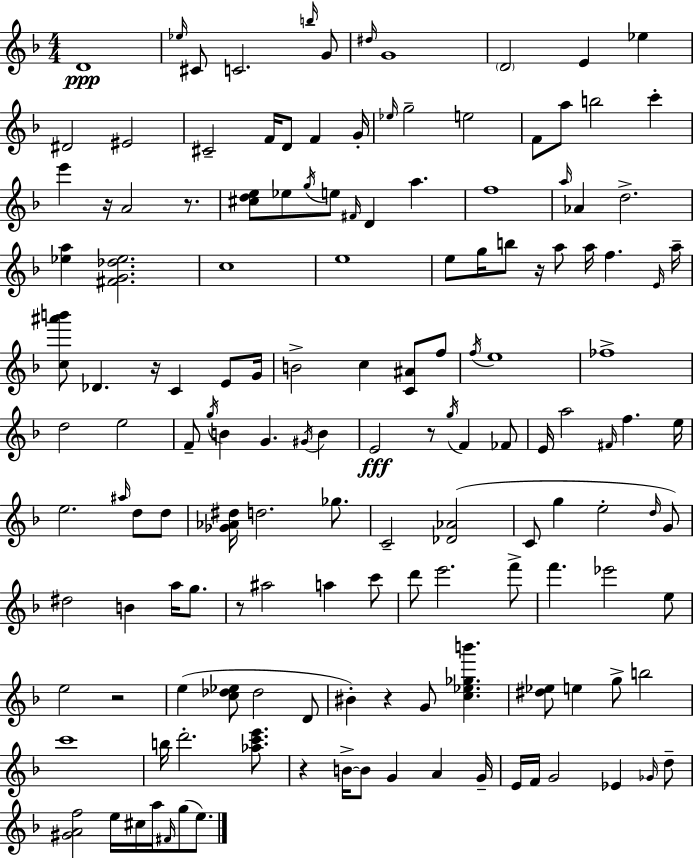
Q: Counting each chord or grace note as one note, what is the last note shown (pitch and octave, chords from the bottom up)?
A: E5